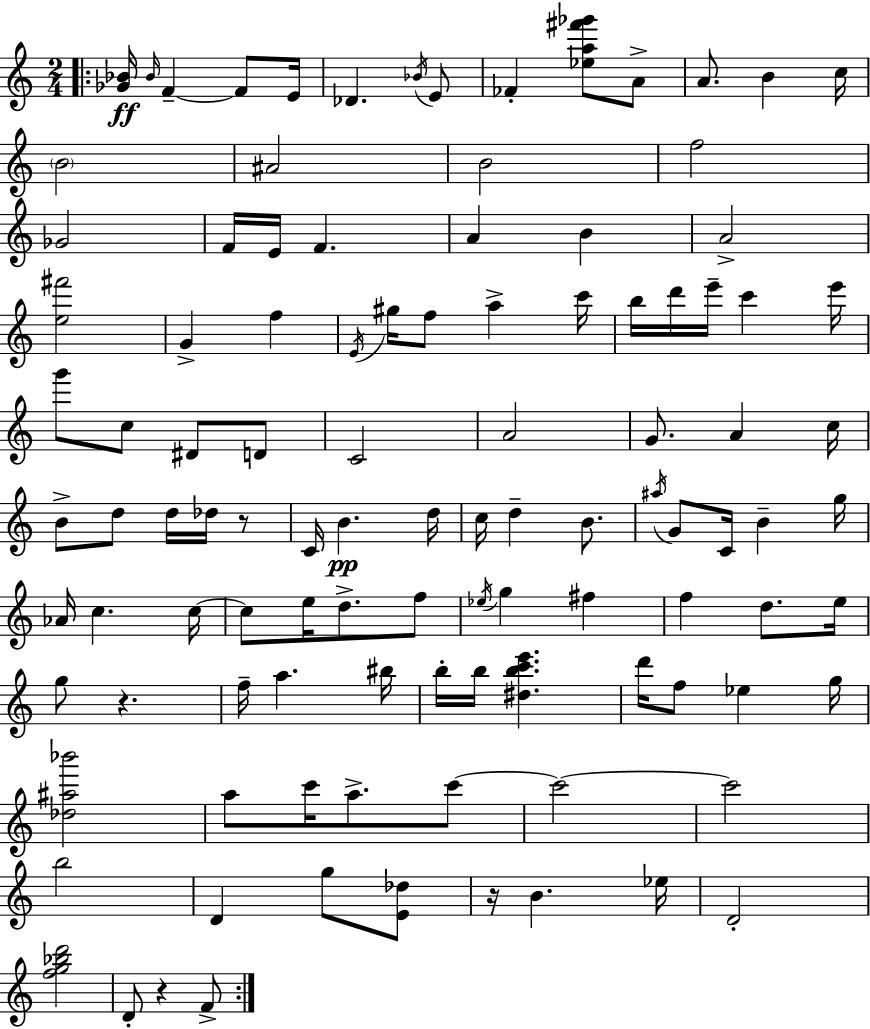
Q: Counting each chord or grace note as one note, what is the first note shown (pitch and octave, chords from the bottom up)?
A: [Gb4,Bb4]